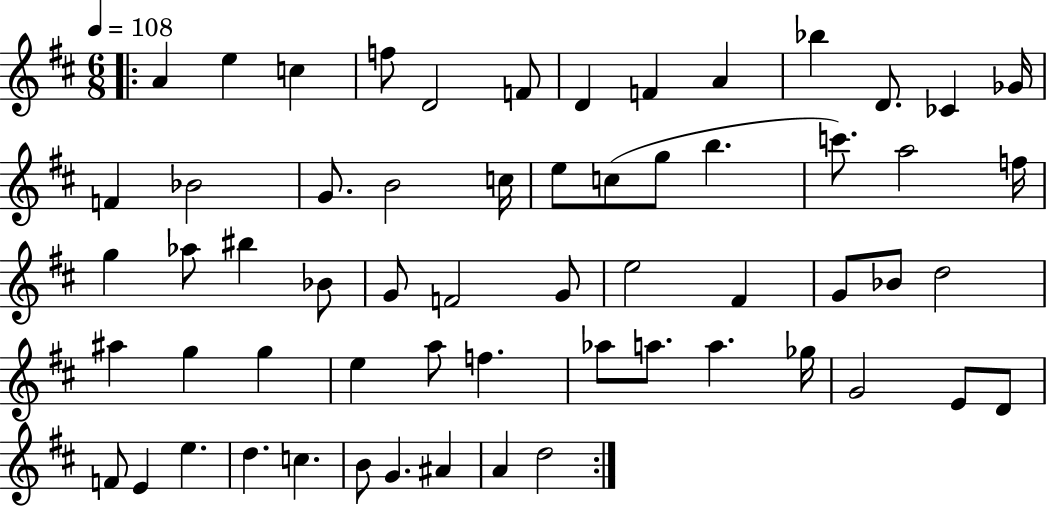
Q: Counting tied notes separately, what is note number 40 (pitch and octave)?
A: G5